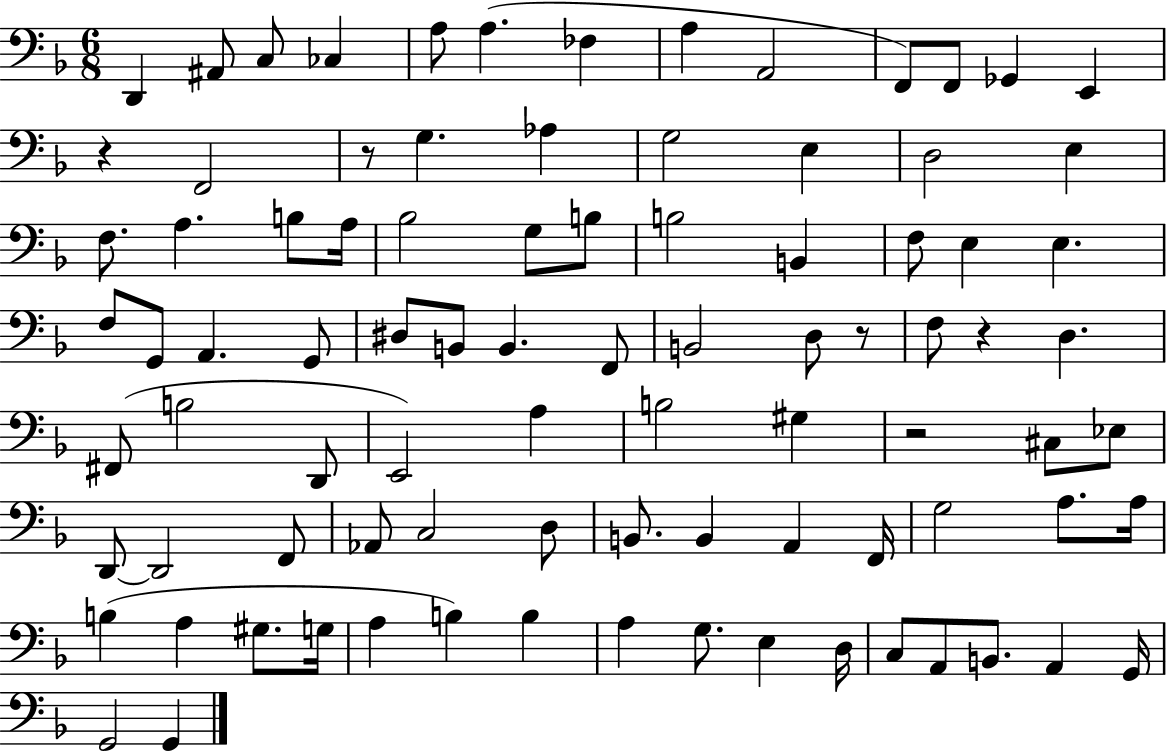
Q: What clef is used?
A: bass